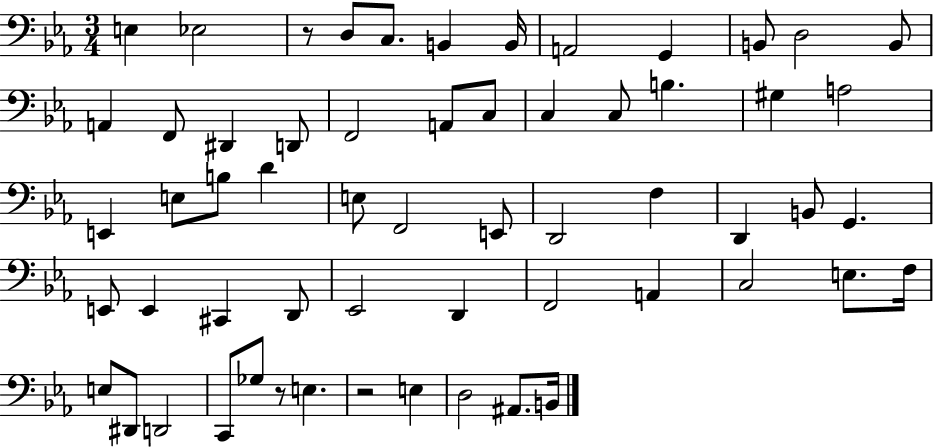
E3/q Eb3/h R/e D3/e C3/e. B2/q B2/s A2/h G2/q B2/e D3/h B2/e A2/q F2/e D#2/q D2/e F2/h A2/e C3/e C3/q C3/e B3/q. G#3/q A3/h E2/q E3/e B3/e D4/q E3/e F2/h E2/e D2/h F3/q D2/q B2/e G2/q. E2/e E2/q C#2/q D2/e Eb2/h D2/q F2/h A2/q C3/h E3/e. F3/s E3/e D#2/e D2/h C2/e Gb3/e R/e E3/q. R/h E3/q D3/h A#2/e. B2/s